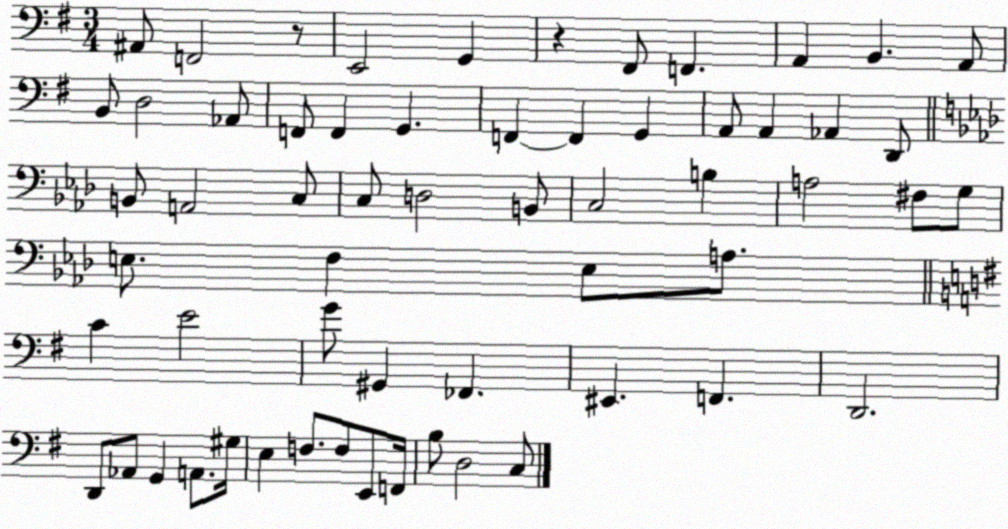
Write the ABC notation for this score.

X:1
T:
M:3/4
L:1/8
K:G clef=bass
^A,, =F,,4 z | E,,4 G,,2 | z2 F,, =F,,3 | A,,2 B,,3 A,, |
B,, D,4 _A,, | =F,, =F,,2 G,,3 | =F,,2- =F,,2 G,,2 | A,, A,,2 _A,,2 D,, ||
K:Ab clef=bass
=B,, =A,,4 C, | C, =D,4 =B,, | C,4 =B,2 | =A,4 ^F, G, |
=E,3/2 F,2 =E, =A,3/2 ||
K:Em clef=bass
C2 E4 | G ^G,,2 _F,,3 | ^E,,3 =F,,3 | D,,6 |
D,, _A,, G,,2 =A,,3/2 ^G,/2 | E,2 =F,3/2 =F, E,, =F,,/2 | B, D,4 C, |]